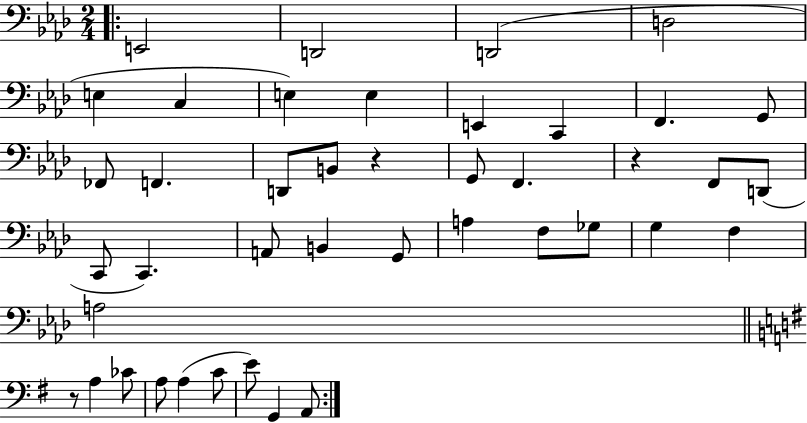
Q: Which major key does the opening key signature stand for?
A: Ab major